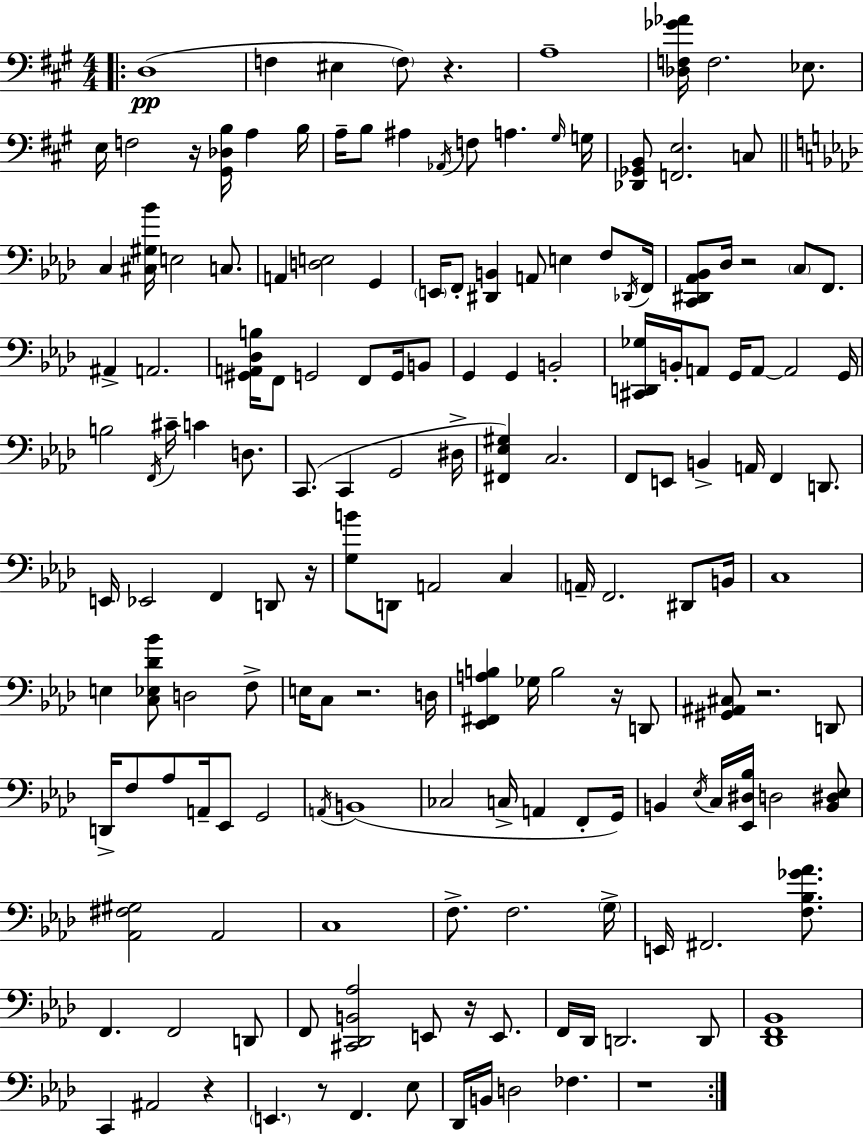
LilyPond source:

{
  \clef bass
  \numericTimeSignature
  \time 4/4
  \key a \major
  \repeat volta 2 { \bar ".|:" d1(\pp | f4 eis4 \parenthesize f8) r4. | a1-- | <des f ges' aes'>16 f2. ees8. | \break e16 f2 r16 <gis, des b>16 a4 b16 | a16-- b8 ais4 \acciaccatura { aes,16 } f8 a4. \grace { gis16 } g16 | <des, ges, b,>8 <f, e>2. c8 | \bar "||" \break \key aes \major c4 <cis gis bes'>16 e2 c8. | a,4 <d e>2 g,4 | \parenthesize e,16 f,8-. <dis, b,>4 a,8 e4 f8 \acciaccatura { des,16 } f,16 | <c, dis, aes, bes,>8 des16 r2 \parenthesize c8 f,8. | \break ais,4-> a,2. | <gis, a, des b>16 f,8 g,2 f,8 g,16 b,8 | g,4 g,4 b,2-. | <cis, d, ges>16 b,16-. a,8 g,16 a,8~ a,2 g,16 | \break b2 \acciaccatura { f,16 } cis'16-- c'4 d8. | c,8.( c,4 g,2 dis16-> | <fis, ees gis>4) c2. | f,8 e,8 b,4-> a,16 f,4 d,8. | \break e,16 ees,2 f,4 d,8 r16 | <g b'>8 d,8 a,2 c4 | \parenthesize a,16-- f,2. dis,8 b,16 | c1 | \break e4 <c ees des' bes'>8 d2 f8-> | e16 c8 r2. d16 | <ees, fis, a b>4 ges16 b2 r16 d,8 | <gis, ais, cis>8 r2. d,8 | \break d,16-> f8 aes8 a,16-- ees,8 g,2 | \acciaccatura { a,16 } b,1( | ces2 c16-> a,4 f,8-. g,16) | b,4 \acciaccatura { ees16 } c16 <ees, dis bes>16 d2 <b, dis ees>8 | \break <aes, fis gis>2 aes,2 | c1 | f8.-> f2. \parenthesize g16-> | e,16 fis,2. <f bes ges' aes'>8. | \break f,4. f,2 d,8 | f,8 <cis, des, b, aes>2 e,8 r16 e,8. | f,16 des,16 d,2. d,8 | <des, f, bes,>1 | \break c,4 ais,2 r4 | \parenthesize e,4. r8 f,4. ees8 | des,16 b,16 d2 fes4. | r1 | \break }
}